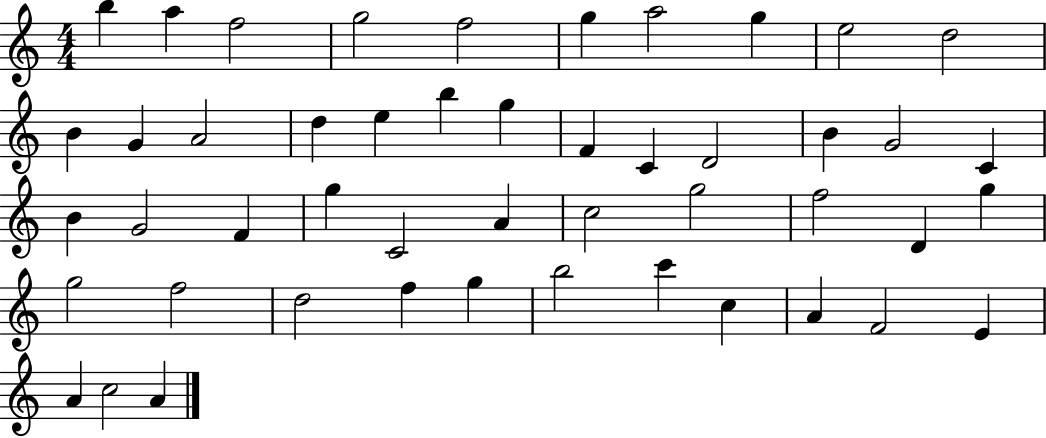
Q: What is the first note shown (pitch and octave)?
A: B5